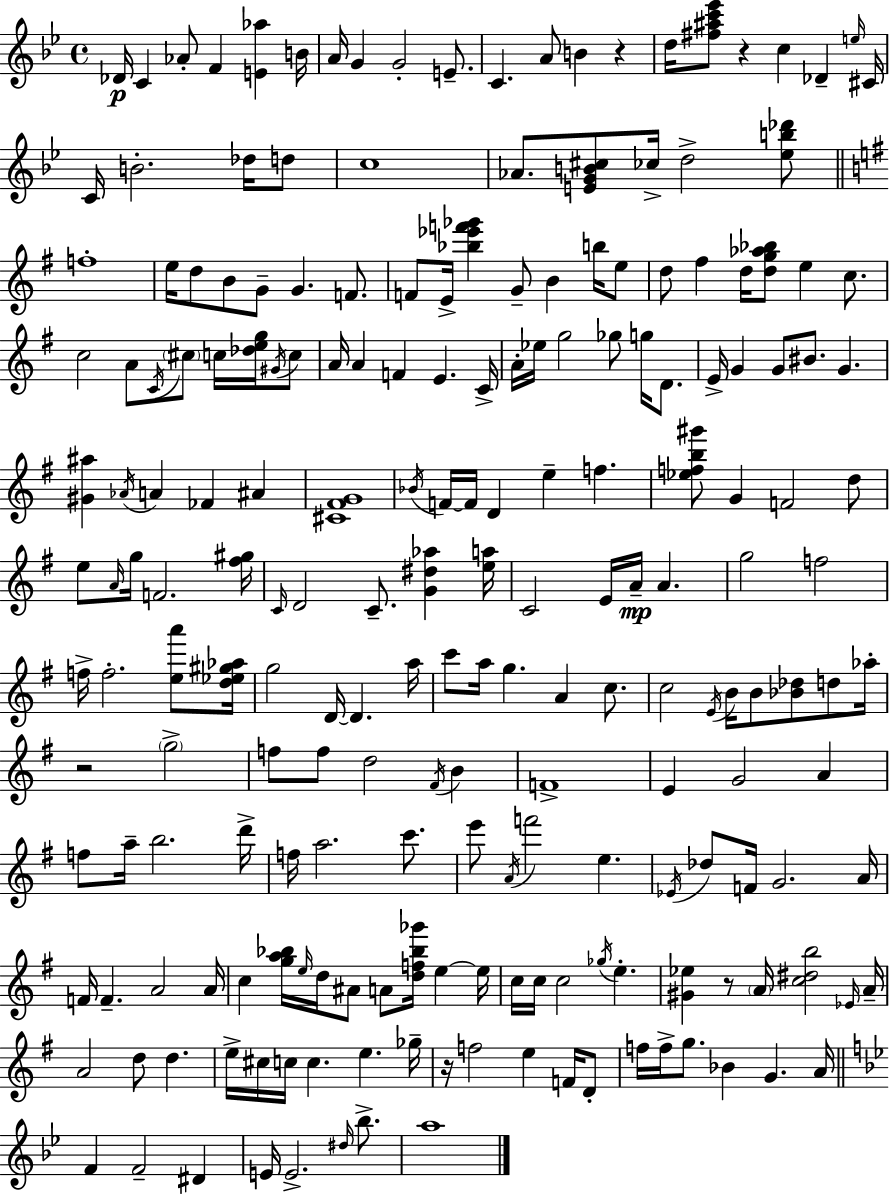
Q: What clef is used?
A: treble